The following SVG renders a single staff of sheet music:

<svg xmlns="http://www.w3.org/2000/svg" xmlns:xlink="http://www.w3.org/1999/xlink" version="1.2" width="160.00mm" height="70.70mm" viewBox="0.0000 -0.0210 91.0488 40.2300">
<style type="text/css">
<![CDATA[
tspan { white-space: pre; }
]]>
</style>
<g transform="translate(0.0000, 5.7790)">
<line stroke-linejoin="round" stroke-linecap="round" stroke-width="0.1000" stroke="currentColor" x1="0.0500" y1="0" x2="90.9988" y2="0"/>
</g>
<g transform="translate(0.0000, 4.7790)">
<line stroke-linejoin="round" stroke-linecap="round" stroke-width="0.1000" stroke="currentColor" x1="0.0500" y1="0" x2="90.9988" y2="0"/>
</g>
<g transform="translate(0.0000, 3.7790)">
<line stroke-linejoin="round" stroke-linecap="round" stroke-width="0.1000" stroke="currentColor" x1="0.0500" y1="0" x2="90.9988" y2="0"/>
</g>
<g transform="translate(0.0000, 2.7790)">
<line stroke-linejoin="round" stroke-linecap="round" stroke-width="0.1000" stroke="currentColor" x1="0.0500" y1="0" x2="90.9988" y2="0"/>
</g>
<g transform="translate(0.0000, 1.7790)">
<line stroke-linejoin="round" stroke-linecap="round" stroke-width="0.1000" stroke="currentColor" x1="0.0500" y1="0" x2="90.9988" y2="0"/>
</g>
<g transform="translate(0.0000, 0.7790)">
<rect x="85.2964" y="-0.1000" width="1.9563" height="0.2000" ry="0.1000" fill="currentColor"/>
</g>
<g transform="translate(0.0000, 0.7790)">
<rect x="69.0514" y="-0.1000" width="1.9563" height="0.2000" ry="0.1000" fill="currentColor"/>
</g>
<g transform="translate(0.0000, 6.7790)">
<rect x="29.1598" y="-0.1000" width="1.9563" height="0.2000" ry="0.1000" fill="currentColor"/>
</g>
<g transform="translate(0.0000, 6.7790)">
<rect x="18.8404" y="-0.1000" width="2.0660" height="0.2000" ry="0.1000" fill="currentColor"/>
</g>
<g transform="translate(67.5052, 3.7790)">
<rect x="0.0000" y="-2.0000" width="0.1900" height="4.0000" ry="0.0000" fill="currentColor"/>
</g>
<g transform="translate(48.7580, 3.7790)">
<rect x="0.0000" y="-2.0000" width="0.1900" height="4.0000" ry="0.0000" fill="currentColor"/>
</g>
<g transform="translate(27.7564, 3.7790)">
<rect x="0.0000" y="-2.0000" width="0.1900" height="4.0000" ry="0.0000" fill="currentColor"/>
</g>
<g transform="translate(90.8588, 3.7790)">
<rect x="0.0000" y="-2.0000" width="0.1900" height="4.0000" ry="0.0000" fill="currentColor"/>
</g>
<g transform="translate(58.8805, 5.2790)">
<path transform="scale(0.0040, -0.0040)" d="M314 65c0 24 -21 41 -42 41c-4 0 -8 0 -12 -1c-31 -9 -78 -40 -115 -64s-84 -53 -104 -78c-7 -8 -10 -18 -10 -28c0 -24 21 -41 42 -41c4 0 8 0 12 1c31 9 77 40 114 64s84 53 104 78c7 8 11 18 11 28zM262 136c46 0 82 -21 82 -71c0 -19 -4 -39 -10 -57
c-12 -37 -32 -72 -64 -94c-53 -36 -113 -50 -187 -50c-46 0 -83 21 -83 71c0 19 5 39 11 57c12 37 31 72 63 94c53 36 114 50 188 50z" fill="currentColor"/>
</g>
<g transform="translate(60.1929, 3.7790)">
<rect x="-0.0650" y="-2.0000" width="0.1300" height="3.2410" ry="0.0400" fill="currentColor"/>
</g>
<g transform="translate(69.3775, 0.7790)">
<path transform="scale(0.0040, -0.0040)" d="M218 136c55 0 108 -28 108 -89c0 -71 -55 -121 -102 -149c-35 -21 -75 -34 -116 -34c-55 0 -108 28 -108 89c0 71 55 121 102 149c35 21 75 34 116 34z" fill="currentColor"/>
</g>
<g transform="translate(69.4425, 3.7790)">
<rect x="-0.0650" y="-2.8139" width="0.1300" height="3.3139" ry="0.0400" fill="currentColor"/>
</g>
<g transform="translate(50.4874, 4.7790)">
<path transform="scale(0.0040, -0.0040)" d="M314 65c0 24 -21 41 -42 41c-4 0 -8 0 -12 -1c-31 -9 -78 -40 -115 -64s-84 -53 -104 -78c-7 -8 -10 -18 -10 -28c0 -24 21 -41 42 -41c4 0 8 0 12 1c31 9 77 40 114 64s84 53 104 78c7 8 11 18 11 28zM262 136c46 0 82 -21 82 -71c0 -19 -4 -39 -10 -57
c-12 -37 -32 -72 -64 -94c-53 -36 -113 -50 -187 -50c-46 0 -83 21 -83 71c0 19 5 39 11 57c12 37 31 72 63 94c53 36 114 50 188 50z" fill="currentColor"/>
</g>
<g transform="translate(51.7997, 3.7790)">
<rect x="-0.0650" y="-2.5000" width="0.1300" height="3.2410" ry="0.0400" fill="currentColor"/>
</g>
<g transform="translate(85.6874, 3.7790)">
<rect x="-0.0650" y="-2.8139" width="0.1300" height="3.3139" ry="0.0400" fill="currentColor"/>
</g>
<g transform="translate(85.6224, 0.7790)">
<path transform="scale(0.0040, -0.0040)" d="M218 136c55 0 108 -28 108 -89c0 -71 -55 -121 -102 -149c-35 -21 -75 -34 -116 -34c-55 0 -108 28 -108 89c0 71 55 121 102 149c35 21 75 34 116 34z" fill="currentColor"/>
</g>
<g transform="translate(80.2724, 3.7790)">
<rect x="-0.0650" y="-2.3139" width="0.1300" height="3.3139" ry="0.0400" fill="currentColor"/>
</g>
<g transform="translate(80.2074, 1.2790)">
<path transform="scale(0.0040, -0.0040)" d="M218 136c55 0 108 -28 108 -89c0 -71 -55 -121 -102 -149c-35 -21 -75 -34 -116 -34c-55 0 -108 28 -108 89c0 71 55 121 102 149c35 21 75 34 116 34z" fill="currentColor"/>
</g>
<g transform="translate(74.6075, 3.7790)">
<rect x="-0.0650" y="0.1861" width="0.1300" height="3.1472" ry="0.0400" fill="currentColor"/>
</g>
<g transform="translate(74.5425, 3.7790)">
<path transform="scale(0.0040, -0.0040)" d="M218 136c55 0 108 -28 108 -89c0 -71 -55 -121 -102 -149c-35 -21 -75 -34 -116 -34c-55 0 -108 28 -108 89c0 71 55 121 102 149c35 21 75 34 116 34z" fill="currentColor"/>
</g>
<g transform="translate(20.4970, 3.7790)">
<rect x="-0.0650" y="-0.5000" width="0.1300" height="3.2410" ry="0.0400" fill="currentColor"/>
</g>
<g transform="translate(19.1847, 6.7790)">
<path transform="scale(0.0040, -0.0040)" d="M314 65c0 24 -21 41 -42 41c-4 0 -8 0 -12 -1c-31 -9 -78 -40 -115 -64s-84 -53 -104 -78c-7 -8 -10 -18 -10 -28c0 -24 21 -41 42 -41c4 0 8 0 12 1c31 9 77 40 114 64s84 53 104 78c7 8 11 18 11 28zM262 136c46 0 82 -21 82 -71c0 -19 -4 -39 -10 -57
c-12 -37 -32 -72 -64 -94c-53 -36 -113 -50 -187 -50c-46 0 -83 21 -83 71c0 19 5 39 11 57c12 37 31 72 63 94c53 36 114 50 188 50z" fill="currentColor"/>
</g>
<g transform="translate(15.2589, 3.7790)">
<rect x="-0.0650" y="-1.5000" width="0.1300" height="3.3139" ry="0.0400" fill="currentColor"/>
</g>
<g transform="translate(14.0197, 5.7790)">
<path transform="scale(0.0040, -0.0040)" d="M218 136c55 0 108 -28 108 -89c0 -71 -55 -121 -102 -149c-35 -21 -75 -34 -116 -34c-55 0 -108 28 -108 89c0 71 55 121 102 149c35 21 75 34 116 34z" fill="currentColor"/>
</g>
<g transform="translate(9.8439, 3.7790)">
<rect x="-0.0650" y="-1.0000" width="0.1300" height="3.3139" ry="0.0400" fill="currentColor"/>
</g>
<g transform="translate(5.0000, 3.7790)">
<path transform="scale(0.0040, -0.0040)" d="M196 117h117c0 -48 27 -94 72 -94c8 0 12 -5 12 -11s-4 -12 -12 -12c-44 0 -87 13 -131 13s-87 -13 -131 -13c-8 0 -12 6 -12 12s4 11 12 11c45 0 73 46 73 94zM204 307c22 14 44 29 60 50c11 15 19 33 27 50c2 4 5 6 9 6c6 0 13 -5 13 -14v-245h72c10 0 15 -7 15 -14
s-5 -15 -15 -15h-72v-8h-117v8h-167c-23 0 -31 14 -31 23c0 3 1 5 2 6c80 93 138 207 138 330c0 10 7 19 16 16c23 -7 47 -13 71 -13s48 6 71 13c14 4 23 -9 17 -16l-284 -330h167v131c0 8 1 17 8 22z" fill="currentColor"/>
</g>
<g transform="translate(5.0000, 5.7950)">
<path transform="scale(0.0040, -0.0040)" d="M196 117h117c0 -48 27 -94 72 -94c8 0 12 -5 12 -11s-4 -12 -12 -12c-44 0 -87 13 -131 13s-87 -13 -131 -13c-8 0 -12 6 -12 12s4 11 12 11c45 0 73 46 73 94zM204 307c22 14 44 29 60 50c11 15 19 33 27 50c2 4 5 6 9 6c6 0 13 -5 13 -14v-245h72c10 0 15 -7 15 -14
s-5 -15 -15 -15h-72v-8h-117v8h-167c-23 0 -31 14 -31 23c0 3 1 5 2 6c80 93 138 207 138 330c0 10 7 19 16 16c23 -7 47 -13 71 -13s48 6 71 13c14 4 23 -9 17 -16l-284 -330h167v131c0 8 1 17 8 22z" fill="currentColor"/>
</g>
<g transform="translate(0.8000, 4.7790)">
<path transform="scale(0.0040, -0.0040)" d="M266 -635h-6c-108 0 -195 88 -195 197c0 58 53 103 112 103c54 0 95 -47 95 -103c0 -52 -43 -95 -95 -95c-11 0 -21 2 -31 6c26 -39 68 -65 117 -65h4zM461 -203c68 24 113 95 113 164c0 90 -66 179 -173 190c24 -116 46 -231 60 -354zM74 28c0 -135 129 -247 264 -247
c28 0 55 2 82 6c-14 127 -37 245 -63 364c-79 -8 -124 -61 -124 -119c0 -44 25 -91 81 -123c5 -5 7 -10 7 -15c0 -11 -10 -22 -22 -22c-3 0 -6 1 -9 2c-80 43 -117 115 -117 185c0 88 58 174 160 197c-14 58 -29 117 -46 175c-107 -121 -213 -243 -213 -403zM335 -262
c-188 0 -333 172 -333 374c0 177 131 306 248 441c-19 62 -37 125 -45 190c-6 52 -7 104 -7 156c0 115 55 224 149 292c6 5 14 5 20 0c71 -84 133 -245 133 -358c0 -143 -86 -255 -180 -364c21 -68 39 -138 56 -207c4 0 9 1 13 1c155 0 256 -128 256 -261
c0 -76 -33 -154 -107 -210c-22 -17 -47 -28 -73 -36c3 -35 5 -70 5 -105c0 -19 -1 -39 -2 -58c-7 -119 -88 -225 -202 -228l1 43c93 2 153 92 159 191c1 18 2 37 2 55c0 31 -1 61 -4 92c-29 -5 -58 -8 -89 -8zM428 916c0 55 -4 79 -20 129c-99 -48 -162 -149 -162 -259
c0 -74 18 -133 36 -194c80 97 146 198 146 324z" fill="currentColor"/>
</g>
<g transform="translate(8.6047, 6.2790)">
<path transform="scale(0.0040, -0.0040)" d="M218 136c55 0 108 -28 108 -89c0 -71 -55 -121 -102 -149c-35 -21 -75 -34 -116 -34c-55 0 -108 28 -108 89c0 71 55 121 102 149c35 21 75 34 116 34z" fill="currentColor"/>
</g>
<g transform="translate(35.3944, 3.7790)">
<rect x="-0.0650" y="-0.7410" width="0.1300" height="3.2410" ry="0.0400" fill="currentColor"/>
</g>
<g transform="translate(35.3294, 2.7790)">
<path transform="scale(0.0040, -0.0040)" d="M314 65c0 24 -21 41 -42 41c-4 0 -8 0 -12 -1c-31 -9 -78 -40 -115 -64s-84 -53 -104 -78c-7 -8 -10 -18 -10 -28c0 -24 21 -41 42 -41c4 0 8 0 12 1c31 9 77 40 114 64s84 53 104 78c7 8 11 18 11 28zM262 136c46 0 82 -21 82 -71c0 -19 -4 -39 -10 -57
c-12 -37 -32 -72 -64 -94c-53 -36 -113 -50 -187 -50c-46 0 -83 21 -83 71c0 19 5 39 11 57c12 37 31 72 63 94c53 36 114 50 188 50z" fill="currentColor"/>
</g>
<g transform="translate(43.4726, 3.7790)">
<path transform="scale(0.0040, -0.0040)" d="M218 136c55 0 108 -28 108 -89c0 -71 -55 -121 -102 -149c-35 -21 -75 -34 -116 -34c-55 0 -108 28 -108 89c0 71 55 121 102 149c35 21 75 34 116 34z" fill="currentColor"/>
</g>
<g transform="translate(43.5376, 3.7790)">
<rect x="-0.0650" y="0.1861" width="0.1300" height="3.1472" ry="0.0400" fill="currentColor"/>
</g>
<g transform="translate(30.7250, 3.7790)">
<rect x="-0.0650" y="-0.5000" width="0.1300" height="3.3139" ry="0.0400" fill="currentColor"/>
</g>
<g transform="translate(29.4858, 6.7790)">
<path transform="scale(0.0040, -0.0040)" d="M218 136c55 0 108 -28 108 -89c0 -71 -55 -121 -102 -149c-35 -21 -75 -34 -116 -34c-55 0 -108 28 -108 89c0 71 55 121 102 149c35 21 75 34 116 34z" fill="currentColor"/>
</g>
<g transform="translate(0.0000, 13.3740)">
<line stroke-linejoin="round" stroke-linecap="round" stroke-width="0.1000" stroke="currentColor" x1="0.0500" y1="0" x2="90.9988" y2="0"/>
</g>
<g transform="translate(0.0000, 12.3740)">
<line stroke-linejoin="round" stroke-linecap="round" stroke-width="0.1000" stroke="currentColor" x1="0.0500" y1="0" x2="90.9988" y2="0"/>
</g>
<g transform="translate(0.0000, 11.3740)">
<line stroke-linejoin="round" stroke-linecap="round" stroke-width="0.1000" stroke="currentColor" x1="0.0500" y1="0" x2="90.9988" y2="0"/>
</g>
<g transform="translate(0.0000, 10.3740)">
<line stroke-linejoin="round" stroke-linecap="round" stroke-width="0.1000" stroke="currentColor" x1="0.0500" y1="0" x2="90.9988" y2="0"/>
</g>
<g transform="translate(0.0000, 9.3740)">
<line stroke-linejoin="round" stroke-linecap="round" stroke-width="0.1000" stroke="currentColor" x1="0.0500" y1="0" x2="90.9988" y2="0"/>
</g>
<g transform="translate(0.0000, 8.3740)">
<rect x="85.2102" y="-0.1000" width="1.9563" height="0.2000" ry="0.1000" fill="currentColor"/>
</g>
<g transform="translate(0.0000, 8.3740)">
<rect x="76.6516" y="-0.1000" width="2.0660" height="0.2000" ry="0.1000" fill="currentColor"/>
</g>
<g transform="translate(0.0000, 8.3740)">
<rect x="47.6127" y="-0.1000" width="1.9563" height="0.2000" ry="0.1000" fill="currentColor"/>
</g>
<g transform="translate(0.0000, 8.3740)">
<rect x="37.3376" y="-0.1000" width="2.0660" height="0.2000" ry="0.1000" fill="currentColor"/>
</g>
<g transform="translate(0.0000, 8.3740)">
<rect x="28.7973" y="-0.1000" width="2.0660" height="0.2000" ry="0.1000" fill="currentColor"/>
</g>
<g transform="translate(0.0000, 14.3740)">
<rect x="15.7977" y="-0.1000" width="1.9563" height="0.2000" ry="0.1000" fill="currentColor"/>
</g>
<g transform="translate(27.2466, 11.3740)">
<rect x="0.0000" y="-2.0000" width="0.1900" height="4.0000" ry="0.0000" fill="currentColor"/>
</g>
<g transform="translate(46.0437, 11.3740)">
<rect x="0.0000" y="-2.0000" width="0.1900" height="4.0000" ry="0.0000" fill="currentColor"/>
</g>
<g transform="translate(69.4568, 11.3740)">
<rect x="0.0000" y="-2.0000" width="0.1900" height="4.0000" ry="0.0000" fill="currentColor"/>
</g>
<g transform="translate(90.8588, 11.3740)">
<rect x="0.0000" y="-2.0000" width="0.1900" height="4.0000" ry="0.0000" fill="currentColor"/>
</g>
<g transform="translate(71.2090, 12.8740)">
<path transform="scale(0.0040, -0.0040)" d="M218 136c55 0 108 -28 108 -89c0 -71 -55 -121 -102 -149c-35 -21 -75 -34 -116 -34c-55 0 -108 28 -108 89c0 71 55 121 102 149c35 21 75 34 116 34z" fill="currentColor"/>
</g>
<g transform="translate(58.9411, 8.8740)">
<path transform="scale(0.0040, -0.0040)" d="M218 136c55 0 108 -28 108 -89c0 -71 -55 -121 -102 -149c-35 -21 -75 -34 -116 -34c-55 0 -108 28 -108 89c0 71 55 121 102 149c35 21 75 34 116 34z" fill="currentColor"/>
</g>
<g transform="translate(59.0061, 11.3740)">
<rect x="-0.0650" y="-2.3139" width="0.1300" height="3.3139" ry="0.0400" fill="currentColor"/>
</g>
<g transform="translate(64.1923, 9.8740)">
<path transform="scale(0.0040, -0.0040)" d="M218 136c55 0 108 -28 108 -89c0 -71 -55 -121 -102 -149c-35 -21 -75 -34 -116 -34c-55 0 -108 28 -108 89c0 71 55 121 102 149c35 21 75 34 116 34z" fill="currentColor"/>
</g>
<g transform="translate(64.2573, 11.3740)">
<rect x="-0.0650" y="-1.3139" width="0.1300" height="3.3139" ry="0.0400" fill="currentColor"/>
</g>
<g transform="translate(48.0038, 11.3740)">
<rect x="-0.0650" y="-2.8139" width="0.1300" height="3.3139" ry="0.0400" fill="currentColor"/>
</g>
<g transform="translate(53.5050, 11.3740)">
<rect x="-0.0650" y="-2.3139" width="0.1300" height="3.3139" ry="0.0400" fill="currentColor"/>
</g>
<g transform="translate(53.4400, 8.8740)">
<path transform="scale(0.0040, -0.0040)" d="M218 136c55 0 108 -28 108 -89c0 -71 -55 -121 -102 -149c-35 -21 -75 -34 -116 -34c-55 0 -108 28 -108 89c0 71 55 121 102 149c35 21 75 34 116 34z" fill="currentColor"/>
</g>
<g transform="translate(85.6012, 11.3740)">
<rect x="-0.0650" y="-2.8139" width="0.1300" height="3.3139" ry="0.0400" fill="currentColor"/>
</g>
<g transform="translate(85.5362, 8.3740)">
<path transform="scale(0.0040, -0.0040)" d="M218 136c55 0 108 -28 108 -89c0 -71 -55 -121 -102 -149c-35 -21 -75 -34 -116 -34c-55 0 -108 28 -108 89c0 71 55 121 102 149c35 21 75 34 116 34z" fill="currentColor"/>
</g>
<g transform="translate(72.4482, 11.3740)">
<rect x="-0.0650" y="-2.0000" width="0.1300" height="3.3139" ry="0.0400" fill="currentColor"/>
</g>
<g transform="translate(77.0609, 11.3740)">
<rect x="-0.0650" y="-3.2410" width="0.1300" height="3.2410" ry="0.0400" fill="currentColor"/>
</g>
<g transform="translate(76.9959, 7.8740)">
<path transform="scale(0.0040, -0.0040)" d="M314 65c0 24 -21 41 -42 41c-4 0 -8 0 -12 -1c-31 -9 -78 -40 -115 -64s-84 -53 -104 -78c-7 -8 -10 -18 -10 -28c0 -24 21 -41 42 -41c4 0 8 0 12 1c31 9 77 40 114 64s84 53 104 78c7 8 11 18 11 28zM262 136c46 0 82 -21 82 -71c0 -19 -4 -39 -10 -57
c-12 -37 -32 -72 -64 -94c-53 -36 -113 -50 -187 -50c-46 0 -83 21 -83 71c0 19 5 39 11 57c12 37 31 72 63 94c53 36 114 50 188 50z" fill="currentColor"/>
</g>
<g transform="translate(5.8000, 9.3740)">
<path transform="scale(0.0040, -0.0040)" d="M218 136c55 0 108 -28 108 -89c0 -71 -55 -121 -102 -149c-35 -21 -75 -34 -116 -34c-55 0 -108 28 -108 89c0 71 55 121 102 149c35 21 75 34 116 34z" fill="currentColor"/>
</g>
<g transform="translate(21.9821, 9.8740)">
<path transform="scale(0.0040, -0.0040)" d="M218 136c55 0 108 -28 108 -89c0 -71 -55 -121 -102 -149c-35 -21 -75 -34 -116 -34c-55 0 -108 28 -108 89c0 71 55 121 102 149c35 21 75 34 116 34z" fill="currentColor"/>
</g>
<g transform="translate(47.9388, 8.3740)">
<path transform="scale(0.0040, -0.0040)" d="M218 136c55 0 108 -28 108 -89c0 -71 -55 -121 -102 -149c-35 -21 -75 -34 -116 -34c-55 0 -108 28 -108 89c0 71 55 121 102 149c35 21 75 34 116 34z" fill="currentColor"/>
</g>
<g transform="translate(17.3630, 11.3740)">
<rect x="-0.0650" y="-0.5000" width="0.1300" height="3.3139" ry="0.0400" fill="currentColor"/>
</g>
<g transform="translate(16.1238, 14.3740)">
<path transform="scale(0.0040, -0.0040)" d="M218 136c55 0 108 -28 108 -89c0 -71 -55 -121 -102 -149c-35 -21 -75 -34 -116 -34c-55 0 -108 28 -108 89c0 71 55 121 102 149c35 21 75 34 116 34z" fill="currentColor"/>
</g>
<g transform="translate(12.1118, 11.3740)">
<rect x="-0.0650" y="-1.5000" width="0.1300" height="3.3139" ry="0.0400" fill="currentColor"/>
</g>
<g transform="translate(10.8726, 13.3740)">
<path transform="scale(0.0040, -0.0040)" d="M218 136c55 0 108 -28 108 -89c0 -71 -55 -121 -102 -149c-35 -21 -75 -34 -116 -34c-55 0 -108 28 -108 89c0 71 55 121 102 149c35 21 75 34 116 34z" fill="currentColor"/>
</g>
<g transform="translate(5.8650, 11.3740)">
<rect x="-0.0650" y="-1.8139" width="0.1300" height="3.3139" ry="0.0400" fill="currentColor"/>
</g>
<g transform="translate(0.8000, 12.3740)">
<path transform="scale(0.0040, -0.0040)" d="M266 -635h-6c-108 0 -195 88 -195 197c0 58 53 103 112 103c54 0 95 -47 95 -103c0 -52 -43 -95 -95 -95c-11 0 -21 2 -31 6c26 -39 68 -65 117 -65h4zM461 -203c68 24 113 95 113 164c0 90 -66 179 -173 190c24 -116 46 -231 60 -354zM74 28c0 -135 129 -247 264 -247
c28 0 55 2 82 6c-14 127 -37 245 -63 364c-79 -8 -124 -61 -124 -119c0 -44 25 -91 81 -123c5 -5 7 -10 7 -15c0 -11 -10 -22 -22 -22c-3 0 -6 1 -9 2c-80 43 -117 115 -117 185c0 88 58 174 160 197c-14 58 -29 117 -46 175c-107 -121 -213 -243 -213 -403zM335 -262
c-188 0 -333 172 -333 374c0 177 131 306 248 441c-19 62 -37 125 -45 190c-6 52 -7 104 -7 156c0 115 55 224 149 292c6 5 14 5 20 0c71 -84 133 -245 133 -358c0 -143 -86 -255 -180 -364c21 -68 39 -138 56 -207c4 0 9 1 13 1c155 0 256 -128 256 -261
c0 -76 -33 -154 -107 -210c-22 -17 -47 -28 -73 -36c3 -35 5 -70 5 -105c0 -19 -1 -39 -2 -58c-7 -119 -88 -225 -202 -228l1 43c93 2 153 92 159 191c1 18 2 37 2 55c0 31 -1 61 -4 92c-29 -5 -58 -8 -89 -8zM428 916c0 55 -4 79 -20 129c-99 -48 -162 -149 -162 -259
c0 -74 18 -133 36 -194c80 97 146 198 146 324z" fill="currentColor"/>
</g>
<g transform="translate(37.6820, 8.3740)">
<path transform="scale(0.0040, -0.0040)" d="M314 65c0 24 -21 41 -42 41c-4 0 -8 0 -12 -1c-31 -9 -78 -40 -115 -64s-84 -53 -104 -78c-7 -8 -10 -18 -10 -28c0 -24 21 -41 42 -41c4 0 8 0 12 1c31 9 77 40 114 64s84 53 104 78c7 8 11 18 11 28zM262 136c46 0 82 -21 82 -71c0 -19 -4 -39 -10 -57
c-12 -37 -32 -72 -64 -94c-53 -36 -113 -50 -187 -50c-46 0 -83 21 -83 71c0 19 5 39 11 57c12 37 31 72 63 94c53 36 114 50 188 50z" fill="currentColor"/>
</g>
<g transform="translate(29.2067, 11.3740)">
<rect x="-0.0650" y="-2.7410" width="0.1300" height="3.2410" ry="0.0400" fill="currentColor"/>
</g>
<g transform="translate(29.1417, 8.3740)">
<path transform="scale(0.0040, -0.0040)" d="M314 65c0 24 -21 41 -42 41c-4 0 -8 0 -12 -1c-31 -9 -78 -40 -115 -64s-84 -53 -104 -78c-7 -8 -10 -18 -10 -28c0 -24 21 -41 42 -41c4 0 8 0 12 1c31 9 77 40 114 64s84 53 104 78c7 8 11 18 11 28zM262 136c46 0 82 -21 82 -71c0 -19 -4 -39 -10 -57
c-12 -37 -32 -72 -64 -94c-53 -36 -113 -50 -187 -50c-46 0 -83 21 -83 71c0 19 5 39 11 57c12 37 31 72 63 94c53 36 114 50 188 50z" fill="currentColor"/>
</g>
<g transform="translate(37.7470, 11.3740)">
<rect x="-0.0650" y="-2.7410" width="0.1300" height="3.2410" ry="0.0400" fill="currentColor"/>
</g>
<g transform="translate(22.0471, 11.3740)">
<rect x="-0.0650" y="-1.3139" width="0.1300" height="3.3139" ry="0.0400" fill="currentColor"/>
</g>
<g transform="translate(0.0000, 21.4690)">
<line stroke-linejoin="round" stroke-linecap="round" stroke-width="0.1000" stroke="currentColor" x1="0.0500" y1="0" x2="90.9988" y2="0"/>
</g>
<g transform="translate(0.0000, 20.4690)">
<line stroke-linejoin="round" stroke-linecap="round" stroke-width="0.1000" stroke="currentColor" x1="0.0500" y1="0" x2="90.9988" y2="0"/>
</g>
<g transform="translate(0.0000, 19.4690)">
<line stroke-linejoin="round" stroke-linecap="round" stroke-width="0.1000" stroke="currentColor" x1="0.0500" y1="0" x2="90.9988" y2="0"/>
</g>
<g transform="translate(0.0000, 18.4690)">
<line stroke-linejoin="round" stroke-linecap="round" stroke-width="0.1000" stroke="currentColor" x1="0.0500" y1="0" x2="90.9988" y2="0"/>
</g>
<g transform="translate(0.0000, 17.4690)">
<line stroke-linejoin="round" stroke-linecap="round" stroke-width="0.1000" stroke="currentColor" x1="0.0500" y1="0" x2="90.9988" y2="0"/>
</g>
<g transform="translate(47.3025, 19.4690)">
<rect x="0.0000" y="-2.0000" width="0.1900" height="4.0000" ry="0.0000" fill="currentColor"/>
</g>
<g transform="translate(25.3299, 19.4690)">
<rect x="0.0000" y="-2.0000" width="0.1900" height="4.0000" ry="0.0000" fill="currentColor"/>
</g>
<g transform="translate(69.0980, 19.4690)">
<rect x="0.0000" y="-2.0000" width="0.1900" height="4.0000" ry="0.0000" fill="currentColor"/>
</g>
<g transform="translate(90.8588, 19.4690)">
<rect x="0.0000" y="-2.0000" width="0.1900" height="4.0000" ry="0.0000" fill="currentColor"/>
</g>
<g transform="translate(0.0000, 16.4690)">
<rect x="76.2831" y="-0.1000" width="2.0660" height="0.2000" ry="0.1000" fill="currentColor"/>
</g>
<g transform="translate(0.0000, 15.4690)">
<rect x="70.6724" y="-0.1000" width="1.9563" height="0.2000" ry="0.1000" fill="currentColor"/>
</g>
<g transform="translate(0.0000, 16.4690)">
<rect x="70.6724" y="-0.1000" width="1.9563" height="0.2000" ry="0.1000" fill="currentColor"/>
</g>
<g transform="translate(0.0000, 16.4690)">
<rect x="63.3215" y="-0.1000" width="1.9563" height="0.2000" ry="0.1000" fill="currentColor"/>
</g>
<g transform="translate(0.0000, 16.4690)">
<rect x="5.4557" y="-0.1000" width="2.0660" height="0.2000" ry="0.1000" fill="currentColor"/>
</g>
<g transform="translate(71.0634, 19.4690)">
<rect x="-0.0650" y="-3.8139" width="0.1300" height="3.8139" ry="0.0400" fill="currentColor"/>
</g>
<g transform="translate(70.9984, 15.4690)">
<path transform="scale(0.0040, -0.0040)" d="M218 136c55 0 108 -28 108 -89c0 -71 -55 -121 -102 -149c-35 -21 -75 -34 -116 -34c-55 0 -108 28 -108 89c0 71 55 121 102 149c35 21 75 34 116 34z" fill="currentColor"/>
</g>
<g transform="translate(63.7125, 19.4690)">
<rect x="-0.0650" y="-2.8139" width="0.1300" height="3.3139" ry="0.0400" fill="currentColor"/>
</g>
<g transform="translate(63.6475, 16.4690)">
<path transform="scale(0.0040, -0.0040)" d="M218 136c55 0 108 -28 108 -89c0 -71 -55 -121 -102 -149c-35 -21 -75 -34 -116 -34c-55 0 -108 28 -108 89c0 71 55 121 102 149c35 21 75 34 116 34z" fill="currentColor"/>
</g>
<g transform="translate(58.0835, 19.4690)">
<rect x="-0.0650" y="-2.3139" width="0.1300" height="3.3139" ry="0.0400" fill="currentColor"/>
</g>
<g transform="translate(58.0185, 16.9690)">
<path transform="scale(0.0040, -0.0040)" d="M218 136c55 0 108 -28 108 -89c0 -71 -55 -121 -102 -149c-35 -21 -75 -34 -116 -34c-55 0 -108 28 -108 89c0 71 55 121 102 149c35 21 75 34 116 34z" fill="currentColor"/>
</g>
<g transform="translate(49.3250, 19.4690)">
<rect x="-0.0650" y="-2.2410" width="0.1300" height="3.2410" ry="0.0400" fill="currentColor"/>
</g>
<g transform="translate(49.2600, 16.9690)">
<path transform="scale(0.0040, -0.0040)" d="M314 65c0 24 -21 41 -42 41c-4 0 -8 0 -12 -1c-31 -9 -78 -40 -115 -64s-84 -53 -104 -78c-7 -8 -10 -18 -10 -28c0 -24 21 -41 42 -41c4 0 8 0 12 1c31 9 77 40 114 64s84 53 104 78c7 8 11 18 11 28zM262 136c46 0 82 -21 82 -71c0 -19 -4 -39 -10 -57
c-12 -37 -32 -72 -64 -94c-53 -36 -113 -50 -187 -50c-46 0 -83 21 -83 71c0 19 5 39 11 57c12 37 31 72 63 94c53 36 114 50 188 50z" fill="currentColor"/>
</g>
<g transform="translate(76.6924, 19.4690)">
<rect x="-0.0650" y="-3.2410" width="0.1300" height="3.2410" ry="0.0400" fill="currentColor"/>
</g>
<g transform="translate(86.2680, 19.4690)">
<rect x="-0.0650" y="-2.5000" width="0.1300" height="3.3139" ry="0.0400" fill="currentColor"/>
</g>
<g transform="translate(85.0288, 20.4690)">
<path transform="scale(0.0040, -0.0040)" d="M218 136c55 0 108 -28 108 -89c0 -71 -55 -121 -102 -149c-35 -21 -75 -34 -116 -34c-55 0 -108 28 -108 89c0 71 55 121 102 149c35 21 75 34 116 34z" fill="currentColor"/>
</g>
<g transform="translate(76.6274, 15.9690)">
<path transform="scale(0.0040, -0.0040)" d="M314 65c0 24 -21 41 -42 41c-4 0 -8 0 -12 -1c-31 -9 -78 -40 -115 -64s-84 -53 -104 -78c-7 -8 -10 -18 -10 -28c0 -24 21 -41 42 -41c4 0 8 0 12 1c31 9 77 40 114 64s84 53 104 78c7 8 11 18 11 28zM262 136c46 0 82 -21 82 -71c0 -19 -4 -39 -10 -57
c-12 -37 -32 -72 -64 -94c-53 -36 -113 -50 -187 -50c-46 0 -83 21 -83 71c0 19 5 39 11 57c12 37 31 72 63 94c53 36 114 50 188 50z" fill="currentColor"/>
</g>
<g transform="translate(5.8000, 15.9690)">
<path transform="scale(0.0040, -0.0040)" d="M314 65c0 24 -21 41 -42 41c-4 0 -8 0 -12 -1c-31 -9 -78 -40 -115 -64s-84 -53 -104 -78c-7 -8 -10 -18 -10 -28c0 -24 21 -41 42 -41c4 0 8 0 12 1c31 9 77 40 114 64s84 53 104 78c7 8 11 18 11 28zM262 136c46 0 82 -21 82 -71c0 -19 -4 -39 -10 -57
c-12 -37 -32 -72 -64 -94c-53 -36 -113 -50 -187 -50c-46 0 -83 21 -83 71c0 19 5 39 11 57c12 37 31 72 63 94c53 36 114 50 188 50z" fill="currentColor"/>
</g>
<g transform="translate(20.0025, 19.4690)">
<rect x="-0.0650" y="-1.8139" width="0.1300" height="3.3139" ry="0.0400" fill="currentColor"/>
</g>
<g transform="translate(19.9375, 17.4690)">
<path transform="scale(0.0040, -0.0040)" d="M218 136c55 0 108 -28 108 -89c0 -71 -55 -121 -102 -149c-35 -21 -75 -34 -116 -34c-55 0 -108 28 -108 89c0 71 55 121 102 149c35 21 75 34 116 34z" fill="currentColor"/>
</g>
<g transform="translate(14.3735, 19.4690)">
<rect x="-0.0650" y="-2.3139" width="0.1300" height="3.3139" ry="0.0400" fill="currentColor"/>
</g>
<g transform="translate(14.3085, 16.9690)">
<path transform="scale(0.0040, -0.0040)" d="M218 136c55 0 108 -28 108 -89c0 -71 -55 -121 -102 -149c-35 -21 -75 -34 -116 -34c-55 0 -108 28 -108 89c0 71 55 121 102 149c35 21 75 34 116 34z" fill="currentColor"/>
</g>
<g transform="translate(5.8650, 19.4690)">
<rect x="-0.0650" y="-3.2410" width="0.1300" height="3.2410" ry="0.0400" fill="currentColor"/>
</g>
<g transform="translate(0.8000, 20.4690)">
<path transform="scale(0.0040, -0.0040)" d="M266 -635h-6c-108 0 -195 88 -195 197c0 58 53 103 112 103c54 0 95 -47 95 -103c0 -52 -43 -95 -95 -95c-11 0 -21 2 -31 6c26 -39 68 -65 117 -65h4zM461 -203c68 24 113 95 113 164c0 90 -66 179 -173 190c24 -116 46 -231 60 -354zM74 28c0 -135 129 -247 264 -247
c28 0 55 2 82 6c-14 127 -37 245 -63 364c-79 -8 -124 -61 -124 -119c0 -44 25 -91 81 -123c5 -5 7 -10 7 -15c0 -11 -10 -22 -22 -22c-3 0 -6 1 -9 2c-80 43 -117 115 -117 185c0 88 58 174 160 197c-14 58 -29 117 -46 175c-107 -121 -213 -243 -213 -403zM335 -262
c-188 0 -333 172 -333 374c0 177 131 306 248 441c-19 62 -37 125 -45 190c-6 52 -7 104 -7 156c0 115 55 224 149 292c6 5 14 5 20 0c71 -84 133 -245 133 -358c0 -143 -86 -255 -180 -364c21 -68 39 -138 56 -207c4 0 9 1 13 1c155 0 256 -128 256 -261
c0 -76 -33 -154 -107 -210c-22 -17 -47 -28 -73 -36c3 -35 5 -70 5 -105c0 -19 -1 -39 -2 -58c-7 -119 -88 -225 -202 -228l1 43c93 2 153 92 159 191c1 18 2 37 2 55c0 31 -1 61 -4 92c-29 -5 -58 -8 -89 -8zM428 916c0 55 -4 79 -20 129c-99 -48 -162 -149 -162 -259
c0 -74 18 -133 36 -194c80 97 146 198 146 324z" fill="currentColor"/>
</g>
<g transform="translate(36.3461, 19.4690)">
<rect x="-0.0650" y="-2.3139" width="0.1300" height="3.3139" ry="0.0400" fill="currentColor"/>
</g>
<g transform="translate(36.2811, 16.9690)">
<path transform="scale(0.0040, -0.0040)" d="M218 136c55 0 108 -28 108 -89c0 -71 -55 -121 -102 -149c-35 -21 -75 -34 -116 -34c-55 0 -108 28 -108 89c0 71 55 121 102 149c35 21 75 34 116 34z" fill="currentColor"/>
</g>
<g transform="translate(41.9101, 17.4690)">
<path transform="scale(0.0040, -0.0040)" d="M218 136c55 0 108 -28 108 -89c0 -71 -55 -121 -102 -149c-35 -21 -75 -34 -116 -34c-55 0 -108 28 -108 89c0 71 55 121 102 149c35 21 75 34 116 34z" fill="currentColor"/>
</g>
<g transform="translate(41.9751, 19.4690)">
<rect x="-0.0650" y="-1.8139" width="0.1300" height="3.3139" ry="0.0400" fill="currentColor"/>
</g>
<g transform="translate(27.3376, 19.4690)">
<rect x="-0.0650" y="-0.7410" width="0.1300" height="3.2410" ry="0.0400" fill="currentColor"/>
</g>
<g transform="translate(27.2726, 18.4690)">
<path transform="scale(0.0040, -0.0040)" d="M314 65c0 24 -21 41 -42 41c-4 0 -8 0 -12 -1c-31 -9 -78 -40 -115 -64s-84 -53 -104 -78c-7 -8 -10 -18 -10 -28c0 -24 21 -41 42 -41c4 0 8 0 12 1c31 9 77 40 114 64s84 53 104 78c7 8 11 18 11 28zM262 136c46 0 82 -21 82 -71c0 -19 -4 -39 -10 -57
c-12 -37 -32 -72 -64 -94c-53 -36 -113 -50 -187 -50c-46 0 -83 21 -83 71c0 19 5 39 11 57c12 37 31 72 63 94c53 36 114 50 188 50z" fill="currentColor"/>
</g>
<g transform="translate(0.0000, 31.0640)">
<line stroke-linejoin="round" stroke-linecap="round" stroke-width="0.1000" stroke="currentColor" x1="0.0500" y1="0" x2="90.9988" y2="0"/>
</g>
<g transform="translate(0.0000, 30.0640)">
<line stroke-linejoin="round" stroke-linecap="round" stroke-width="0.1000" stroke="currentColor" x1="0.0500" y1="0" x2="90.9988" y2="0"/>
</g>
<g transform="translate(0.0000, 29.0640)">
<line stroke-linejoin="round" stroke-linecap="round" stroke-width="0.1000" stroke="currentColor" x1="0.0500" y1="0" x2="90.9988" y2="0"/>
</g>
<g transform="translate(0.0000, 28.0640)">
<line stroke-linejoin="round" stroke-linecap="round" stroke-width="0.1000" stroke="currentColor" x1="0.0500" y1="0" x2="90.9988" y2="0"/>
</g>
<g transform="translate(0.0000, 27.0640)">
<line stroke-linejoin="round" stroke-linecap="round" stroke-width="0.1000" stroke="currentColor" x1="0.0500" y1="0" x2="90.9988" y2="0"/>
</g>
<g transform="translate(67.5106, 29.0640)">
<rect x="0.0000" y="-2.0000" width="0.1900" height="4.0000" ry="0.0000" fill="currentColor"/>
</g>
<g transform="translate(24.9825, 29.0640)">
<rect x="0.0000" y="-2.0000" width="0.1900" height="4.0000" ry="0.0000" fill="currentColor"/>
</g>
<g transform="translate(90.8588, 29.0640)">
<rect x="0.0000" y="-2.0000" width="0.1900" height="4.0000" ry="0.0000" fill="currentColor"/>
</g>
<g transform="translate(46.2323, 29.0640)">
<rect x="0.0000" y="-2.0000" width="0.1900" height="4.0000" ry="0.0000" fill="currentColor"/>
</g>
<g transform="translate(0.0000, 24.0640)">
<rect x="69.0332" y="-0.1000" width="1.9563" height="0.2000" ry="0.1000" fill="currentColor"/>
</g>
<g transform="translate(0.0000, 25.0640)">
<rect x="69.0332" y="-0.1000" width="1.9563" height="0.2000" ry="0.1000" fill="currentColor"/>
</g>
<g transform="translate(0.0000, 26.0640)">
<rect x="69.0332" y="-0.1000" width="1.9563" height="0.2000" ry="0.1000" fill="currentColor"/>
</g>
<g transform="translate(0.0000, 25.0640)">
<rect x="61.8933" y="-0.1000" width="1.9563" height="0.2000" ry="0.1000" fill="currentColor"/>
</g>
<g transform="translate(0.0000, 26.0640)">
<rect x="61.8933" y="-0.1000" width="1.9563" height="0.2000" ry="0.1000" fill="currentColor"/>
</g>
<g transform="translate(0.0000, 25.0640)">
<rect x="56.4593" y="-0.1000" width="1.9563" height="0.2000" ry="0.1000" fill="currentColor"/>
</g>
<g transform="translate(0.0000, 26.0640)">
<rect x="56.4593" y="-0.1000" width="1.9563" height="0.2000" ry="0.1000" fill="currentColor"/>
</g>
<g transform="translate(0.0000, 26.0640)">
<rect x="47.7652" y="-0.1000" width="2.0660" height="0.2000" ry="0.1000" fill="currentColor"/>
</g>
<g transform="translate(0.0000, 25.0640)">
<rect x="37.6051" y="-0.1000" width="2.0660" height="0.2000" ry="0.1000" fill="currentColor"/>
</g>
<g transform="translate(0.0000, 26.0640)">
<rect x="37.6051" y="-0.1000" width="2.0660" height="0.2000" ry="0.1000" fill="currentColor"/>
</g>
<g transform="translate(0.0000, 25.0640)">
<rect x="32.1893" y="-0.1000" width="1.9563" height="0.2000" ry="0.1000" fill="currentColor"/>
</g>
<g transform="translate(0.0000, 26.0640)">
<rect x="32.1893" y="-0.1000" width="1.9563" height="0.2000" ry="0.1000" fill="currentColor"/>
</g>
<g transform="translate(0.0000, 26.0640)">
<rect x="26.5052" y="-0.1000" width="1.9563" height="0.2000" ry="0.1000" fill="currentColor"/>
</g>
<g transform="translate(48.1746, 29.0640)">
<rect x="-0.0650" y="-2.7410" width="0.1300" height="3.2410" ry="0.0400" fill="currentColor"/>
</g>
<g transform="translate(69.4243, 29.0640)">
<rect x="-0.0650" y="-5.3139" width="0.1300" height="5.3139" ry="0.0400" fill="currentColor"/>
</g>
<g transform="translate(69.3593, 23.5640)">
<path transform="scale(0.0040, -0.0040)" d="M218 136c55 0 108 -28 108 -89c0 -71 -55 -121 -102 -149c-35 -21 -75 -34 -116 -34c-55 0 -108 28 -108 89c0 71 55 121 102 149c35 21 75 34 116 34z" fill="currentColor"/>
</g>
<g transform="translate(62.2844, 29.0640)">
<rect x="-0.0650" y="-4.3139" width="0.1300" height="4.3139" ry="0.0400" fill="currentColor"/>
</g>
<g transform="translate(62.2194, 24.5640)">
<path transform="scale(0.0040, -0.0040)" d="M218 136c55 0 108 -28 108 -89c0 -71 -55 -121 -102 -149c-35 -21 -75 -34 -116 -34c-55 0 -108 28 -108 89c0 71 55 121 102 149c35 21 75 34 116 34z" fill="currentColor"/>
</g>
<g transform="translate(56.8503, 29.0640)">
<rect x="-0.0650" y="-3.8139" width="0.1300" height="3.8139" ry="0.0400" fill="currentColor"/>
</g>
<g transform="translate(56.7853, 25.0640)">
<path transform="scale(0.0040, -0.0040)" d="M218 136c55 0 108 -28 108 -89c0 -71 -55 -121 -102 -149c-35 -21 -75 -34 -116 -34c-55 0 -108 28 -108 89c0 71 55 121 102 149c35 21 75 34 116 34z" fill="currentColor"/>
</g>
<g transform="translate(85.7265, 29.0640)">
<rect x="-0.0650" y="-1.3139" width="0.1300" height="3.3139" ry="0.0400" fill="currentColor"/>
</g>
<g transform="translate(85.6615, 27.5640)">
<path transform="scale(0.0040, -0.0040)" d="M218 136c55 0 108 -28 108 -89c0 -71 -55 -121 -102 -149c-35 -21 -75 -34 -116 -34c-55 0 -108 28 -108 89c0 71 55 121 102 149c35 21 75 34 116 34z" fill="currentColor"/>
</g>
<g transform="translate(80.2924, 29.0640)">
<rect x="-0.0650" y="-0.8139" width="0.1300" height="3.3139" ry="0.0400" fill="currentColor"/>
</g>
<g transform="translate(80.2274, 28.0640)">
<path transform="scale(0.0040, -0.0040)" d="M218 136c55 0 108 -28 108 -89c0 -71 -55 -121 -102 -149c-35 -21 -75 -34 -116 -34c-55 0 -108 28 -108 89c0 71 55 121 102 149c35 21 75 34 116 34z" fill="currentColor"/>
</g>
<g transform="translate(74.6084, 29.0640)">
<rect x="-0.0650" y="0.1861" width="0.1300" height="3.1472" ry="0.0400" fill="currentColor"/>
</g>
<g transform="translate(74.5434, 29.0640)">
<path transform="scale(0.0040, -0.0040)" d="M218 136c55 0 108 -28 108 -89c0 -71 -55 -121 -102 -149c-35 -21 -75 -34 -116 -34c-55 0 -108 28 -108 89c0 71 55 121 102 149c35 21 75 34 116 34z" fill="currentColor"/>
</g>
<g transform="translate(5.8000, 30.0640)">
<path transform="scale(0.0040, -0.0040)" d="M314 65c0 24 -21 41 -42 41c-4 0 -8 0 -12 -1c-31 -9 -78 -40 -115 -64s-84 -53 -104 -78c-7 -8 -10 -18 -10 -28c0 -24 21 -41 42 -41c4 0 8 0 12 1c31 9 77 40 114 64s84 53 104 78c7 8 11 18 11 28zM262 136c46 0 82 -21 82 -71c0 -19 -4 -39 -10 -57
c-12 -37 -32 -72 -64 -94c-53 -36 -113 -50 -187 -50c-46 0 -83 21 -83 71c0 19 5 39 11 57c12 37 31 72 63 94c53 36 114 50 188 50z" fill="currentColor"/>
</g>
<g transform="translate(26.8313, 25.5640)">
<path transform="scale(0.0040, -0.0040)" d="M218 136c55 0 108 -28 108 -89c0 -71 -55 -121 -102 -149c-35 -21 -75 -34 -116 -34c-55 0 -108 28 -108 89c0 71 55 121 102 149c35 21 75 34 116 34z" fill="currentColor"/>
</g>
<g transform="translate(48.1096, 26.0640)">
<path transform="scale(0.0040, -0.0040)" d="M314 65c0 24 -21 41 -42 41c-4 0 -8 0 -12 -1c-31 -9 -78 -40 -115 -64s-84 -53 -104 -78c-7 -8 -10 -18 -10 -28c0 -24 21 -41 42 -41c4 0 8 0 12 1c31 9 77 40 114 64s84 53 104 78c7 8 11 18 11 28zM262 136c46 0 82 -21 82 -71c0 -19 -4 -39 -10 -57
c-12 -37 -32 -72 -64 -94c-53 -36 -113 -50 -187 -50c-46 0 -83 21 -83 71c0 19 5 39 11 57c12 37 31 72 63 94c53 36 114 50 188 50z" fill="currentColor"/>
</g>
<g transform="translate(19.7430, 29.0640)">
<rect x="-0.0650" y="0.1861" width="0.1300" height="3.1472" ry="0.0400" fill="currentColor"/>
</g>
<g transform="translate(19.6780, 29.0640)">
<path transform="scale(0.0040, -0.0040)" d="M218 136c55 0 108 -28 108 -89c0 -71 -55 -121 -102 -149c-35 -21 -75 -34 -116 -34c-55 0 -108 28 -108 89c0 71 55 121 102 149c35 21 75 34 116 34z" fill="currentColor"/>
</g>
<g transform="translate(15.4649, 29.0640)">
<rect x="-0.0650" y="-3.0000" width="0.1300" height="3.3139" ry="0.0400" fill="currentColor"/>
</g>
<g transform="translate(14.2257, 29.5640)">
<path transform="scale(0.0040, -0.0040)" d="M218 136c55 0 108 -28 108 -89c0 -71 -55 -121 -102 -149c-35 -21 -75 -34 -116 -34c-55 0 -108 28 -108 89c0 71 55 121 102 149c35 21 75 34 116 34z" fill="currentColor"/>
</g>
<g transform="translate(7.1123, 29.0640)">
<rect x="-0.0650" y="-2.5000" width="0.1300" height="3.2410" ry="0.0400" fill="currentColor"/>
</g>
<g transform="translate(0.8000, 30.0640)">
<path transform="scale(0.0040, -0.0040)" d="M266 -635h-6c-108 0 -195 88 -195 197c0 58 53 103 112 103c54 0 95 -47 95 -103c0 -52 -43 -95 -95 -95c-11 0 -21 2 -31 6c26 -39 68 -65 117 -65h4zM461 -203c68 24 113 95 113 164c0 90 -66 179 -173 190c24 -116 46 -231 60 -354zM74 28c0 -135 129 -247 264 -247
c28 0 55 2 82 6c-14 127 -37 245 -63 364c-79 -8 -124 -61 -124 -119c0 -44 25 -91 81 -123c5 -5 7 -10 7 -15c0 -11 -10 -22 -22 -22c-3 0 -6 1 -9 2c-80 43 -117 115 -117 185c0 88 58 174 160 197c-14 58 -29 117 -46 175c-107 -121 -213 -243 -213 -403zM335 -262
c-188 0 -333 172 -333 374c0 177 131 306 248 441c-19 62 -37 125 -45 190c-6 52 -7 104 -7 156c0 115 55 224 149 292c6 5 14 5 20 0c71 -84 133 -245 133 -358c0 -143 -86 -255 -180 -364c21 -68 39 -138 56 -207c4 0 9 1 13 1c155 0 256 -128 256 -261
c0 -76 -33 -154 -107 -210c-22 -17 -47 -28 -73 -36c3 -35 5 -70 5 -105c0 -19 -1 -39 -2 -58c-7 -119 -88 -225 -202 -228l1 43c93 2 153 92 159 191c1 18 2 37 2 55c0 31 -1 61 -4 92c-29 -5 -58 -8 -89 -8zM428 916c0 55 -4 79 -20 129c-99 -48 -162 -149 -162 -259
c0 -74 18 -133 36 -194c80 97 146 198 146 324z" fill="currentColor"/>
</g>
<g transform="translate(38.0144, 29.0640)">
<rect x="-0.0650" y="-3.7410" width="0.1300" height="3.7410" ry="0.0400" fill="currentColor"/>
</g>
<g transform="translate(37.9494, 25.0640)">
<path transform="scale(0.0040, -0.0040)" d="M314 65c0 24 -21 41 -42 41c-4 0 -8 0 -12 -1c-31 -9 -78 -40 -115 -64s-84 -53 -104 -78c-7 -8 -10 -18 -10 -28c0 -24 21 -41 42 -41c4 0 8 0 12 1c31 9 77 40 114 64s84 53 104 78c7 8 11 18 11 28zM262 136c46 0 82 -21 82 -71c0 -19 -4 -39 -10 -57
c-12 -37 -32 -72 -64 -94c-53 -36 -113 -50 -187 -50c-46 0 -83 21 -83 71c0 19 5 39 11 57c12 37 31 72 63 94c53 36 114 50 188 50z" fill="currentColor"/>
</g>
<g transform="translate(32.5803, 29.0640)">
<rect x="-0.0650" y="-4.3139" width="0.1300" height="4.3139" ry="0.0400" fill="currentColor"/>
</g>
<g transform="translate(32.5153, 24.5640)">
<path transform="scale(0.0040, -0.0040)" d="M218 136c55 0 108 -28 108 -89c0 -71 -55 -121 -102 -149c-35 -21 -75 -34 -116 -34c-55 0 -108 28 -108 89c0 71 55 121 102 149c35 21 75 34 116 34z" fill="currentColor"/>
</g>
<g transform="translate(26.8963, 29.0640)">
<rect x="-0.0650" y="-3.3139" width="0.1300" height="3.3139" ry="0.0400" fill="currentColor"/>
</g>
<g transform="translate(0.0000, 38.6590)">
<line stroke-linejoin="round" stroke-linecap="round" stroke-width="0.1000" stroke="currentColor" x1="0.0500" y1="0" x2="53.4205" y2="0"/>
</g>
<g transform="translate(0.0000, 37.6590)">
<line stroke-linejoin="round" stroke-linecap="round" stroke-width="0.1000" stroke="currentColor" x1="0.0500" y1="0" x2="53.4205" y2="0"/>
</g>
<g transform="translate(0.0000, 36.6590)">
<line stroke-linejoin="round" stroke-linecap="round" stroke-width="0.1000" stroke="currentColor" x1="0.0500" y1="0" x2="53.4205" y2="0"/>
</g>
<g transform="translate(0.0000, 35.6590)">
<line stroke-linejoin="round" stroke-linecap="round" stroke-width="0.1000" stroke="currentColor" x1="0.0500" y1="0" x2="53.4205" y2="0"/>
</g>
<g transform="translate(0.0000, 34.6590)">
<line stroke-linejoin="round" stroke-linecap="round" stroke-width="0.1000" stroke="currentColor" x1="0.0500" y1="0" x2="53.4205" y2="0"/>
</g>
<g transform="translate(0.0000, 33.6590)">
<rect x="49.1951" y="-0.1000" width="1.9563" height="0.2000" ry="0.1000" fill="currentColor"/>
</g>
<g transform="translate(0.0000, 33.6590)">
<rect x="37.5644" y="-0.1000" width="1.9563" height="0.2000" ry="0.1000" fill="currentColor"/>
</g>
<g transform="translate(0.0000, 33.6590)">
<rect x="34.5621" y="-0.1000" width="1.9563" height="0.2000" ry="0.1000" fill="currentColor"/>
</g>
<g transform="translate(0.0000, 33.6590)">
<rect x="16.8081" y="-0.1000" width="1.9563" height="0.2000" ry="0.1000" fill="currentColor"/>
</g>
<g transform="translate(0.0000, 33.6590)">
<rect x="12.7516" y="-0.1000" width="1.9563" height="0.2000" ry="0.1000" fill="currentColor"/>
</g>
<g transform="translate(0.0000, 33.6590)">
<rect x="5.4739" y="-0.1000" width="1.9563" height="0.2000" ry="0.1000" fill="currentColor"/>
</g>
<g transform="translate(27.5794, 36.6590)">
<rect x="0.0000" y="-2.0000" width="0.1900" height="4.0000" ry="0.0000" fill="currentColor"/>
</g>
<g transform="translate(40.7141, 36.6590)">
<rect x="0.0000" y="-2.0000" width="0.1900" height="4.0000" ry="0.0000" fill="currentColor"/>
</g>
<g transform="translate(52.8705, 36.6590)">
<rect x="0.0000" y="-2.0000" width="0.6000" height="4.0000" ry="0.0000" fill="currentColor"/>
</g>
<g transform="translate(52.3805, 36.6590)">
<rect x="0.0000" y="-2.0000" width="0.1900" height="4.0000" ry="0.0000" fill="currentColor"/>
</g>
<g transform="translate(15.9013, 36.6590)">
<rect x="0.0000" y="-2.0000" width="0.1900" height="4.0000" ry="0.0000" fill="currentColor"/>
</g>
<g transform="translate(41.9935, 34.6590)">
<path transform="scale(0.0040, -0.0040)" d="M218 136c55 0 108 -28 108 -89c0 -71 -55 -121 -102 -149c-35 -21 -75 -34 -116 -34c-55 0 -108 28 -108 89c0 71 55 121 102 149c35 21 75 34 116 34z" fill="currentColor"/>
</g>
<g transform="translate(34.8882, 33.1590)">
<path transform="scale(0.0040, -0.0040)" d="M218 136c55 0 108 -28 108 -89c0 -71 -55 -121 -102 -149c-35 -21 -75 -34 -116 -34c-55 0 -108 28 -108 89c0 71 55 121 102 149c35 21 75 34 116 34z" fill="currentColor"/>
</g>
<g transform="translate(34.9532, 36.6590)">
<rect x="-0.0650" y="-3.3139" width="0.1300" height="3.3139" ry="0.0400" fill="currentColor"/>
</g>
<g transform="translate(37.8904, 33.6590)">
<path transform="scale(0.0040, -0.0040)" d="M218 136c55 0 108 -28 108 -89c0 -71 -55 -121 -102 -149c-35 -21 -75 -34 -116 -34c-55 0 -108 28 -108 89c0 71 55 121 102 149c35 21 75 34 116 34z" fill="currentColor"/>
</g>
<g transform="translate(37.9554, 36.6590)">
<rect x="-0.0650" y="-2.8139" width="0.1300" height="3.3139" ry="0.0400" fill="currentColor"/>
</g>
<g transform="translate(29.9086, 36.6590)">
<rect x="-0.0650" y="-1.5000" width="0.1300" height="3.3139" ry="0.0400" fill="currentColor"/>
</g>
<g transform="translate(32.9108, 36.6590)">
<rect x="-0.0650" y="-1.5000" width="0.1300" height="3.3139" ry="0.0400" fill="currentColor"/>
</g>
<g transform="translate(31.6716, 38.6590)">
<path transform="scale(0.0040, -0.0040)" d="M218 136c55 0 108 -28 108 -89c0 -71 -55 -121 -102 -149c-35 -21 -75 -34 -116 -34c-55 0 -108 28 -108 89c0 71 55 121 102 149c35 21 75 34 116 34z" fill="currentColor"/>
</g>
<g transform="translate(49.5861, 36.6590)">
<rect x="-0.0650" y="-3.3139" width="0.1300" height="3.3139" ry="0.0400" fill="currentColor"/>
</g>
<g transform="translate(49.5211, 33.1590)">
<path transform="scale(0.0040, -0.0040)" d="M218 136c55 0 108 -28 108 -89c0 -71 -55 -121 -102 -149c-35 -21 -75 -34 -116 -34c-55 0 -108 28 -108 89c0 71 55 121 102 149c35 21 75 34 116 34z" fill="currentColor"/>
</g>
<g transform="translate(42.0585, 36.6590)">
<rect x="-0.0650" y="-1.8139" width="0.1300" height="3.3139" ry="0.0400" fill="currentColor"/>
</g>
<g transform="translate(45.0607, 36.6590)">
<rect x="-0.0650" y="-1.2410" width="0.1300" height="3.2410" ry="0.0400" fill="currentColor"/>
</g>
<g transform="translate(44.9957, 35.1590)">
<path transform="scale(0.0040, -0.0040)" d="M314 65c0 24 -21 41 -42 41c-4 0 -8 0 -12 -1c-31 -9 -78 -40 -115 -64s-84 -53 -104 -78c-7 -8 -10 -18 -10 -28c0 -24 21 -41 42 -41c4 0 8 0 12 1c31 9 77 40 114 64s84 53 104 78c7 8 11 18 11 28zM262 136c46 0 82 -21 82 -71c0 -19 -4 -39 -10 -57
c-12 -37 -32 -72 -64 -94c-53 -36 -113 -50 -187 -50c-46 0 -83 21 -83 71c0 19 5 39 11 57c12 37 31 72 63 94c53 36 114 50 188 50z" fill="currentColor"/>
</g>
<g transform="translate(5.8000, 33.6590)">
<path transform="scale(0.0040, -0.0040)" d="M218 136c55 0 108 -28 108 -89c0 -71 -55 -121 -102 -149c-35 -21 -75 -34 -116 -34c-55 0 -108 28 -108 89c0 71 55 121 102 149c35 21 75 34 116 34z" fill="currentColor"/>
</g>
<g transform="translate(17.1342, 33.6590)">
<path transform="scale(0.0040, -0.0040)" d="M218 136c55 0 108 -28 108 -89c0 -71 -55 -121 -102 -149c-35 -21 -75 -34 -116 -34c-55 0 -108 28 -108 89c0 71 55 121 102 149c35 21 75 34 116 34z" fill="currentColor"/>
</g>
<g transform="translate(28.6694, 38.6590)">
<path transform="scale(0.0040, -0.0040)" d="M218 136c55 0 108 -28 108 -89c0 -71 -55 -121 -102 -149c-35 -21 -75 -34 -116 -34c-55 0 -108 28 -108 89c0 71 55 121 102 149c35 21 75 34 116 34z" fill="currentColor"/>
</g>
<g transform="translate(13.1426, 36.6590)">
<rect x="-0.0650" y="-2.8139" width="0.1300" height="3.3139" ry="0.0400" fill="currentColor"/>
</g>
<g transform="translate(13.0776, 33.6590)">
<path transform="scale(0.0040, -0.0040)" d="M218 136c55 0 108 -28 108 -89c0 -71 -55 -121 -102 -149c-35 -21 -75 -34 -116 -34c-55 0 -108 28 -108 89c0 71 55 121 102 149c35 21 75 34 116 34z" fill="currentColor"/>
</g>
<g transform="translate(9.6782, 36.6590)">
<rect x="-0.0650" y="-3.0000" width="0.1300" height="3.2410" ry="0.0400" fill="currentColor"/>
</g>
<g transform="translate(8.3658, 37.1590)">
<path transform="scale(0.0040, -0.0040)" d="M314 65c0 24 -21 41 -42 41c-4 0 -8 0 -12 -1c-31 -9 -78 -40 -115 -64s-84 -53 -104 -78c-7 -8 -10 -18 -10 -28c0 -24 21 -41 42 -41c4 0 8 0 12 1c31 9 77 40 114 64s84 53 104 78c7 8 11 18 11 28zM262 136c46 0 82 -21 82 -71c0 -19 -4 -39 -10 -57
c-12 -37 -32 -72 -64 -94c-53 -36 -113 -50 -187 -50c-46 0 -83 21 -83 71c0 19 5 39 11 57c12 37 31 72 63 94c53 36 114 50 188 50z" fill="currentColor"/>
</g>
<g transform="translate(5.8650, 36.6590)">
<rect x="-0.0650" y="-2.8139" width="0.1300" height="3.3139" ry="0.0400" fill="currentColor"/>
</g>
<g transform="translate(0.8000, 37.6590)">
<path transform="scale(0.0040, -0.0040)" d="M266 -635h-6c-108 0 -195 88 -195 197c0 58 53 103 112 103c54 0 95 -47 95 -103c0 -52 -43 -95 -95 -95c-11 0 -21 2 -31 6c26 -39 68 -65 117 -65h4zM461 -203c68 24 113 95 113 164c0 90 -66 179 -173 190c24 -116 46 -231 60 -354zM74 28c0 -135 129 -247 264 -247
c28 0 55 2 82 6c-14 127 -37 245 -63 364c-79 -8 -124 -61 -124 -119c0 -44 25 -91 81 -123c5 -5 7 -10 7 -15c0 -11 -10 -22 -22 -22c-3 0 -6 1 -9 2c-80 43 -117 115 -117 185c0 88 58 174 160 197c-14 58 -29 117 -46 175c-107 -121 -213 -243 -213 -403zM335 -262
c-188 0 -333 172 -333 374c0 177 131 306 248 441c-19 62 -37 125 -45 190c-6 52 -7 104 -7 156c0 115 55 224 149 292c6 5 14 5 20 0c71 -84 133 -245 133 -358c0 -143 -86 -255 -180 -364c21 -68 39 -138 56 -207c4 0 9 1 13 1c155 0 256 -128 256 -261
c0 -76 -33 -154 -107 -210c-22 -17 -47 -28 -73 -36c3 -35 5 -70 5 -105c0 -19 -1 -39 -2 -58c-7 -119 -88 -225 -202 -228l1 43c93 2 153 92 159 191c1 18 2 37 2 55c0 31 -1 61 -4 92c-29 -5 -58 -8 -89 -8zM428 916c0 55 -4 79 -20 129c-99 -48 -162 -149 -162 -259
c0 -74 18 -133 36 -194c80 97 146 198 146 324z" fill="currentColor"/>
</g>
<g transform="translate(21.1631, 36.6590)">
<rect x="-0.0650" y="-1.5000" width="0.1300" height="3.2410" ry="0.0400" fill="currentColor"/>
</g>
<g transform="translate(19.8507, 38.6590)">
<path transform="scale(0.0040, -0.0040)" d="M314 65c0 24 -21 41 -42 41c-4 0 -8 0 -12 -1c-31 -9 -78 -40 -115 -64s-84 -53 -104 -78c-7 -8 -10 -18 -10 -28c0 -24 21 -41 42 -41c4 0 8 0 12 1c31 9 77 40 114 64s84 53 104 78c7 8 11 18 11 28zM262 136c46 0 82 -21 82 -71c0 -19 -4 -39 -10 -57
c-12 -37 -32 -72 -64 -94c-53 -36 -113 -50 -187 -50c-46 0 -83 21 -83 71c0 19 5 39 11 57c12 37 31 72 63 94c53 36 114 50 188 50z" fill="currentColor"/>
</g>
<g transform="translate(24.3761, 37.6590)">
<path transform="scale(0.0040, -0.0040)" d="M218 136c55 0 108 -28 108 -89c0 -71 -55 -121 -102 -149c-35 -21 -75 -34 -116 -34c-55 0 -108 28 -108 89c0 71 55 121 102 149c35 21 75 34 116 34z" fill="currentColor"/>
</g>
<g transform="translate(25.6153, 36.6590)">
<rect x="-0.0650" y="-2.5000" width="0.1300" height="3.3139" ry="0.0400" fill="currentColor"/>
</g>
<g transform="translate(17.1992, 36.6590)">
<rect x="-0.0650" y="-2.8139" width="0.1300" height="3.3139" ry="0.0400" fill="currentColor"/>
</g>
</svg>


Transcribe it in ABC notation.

X:1
T:
M:4/4
L:1/8
K:C
D2 E2 C4 | C2 d4 B2 | G4 F4 | a2 B2 g2 a2 |
f2 E2 C2 e2 | a4 a4 | a2 g2 g2 e2 | F2 b4 a2 |
b4 g2 f2 | d4 g2 f2 | g4 g2 a2 | c'2 b4 G2 |
G4 A2 B2 | b2 d'2 c'4 | a4 c'2 d'2 | f'2 B2 d2 e2 |
a2 A4 a2 | a2 E4 G2 | E2 E2 b2 a2 | f2 e4 b2 |]